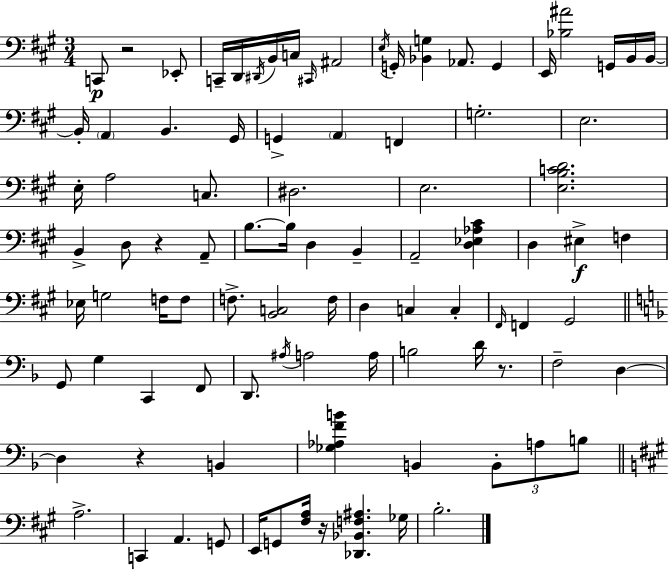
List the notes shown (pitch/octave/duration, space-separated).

C2/e R/h Eb2/e C2/s D2/s {D#2/s} B2/s C3/s {C#2/s} A#2/h {E3/s} G2/s [Bb2,G3]/q Ab2/e. G2/q E2/s [Bb3,A#4]/h G2/s B2/s B2/s B2/s A2/q B2/q. G#2/s G2/q A2/q F2/q G3/h. E3/h. E3/s A3/h C3/e. D#3/h. E3/h. [E3,B3,C4,D4]/h. B2/q D3/e R/q A2/e B3/e. B3/s D3/q B2/q A2/h [D3,Eb3,Ab3,C#4]/q D3/q E#3/q F3/q Eb3/s G3/h F3/s F3/e F3/e. [B2,C3]/h F3/s D3/q C3/q C3/q {F#2/s} F2/q G#2/h G2/e G3/q C2/q F2/e D2/e. {A#3/s} A3/h A3/s B3/h D4/s R/e. F3/h D3/q D3/q R/q B2/q [Gb3,Ab3,F4,B4]/q B2/q 3(B2/e A3/e B3/e) A3/h. C2/q A2/q. G2/e E2/s G2/e [F#3,A3]/s R/s [Db2,Bb2,F3,A#3]/q. Gb3/s B3/h.